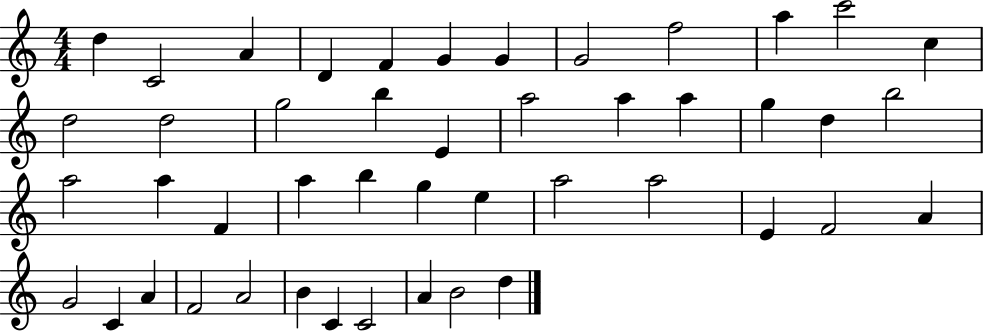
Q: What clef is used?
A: treble